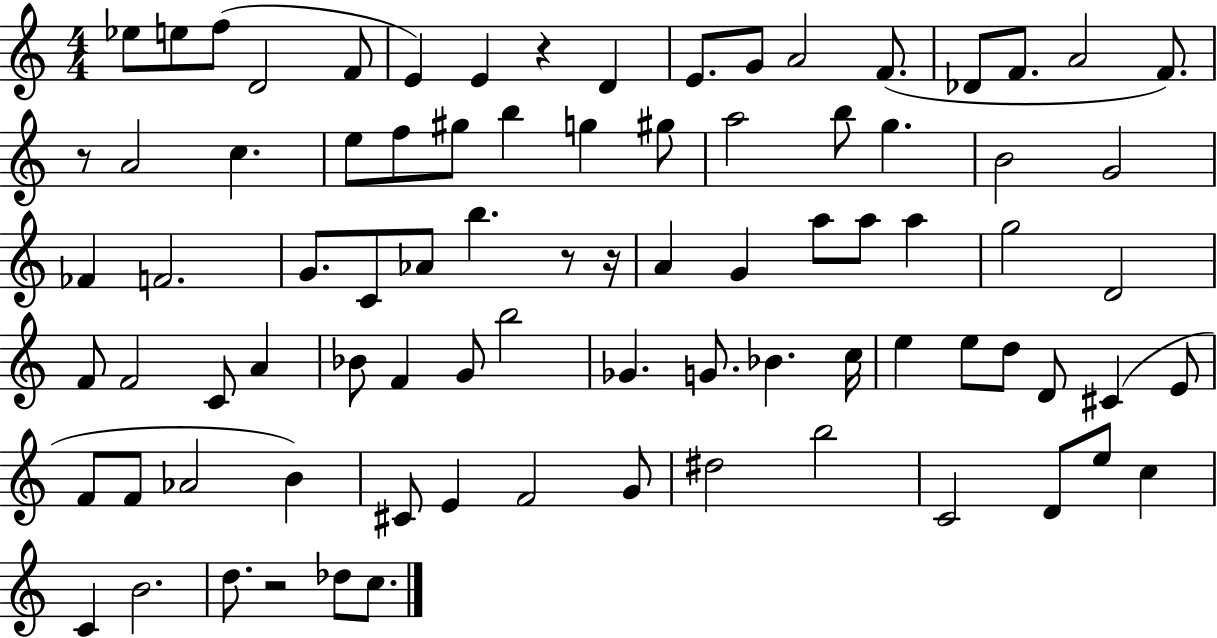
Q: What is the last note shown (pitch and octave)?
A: C5